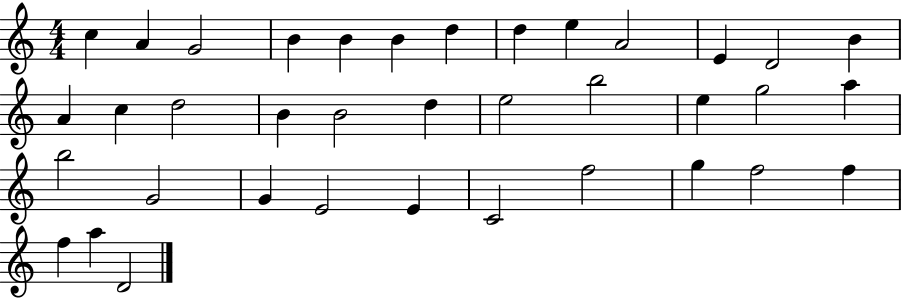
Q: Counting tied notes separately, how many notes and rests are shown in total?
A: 37